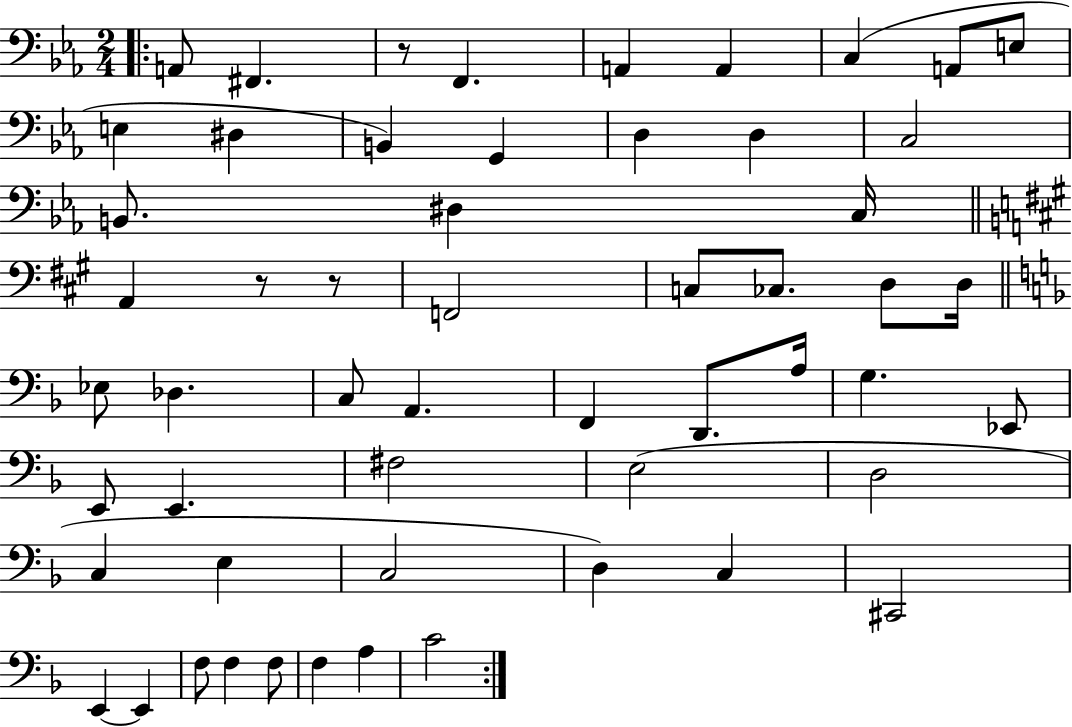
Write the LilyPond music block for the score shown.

{
  \clef bass
  \numericTimeSignature
  \time 2/4
  \key ees \major
  \repeat volta 2 { \bar ".|:" a,8 fis,4. | r8 f,4. | a,4 a,4 | c4( a,8 e8 | \break e4 dis4 | b,4) g,4 | d4 d4 | c2 | \break b,8. dis4 c16 | \bar "||" \break \key a \major a,4 r8 r8 | f,2 | c8 ces8. d8 d16 | \bar "||" \break \key f \major ees8 des4. | c8 a,4. | f,4 d,8. a16 | g4. ees,8 | \break e,8 e,4. | fis2 | e2( | d2 | \break c4 e4 | c2 | d4) c4 | cis,2 | \break e,4~ e,4 | f8 f4 f8 | f4 a4 | c'2 | \break }
}